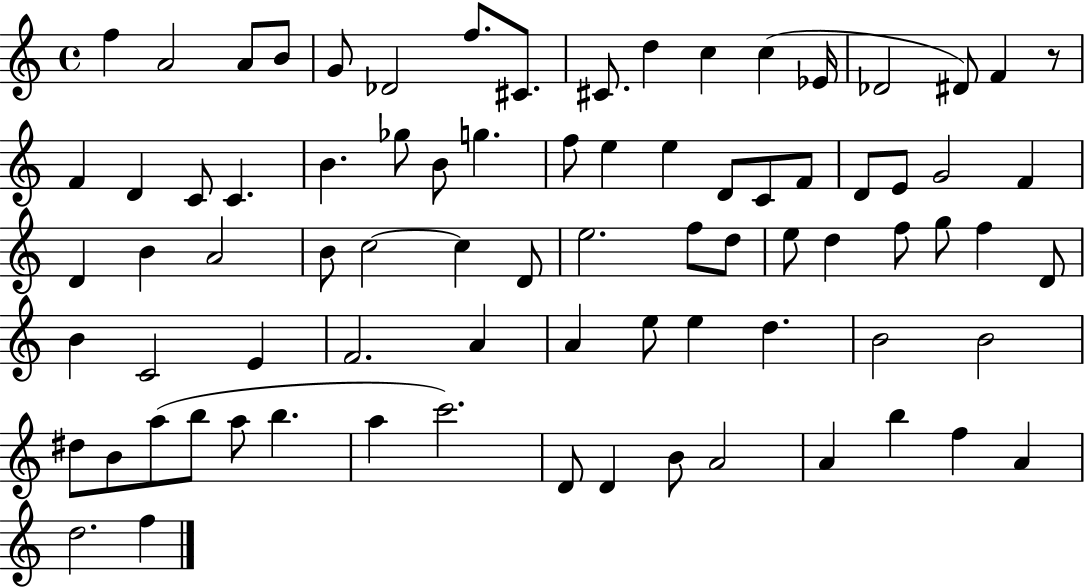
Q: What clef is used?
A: treble